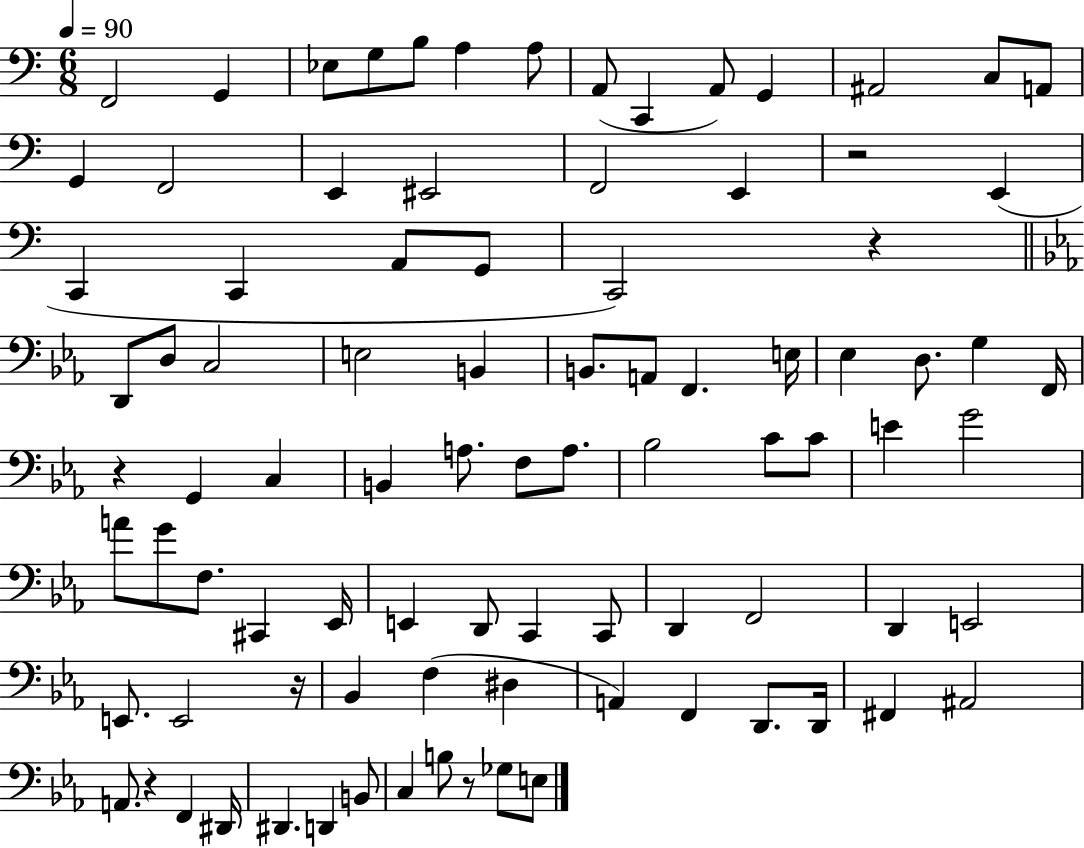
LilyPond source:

{
  \clef bass
  \numericTimeSignature
  \time 6/8
  \key c \major
  \tempo 4 = 90
  f,2 g,4 | ees8 g8 b8 a4 a8 | a,8( c,4 a,8) g,4 | ais,2 c8 a,8 | \break g,4 f,2 | e,4 eis,2 | f,2 e,4 | r2 e,4( | \break c,4 c,4 a,8 g,8 | c,2) r4 | \bar "||" \break \key ees \major d,8 d8 c2 | e2 b,4 | b,8. a,8 f,4. e16 | ees4 d8. g4 f,16 | \break r4 g,4 c4 | b,4 a8. f8 a8. | bes2 c'8 c'8 | e'4 g'2 | \break a'8 g'8 f8. cis,4 ees,16 | e,4 d,8 c,4 c,8 | d,4 f,2 | d,4 e,2 | \break e,8. e,2 r16 | bes,4 f4( dis4 | a,4) f,4 d,8. d,16 | fis,4 ais,2 | \break a,8. r4 f,4 dis,16 | dis,4. d,4 b,8 | c4 b8 r8 ges8 e8 | \bar "|."
}